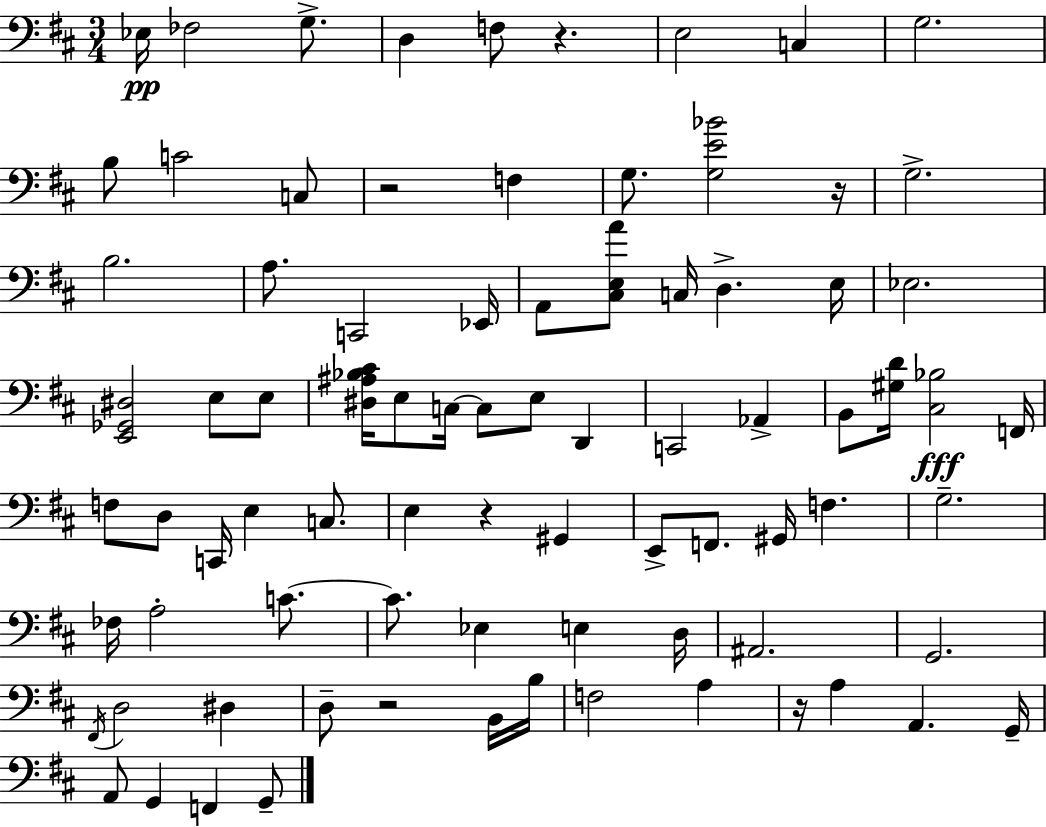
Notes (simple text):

Eb3/s Fb3/h G3/e. D3/q F3/e R/q. E3/h C3/q G3/h. B3/e C4/h C3/e R/h F3/q G3/e. [G3,E4,Bb4]/h R/s G3/h. B3/h. A3/e. C2/h Eb2/s A2/e [C#3,E3,A4]/e C3/s D3/q. E3/s Eb3/h. [E2,Gb2,D#3]/h E3/e E3/e [D#3,A#3,Bb3,C#4]/s E3/e C3/s C3/e E3/e D2/q C2/h Ab2/q B2/e [G#3,D4]/s [C#3,Bb3]/h F2/s F3/e D3/e C2/s E3/q C3/e. E3/q R/q G#2/q E2/e F2/e. G#2/s F3/q. G3/h. Fb3/s A3/h C4/e. C4/e. Eb3/q E3/q D3/s A#2/h. G2/h. {F#2/s} D3/h D#3/q D3/e R/h B2/s B3/s F3/h A3/q R/s A3/q A2/q. G2/s A2/e G2/q F2/q G2/e